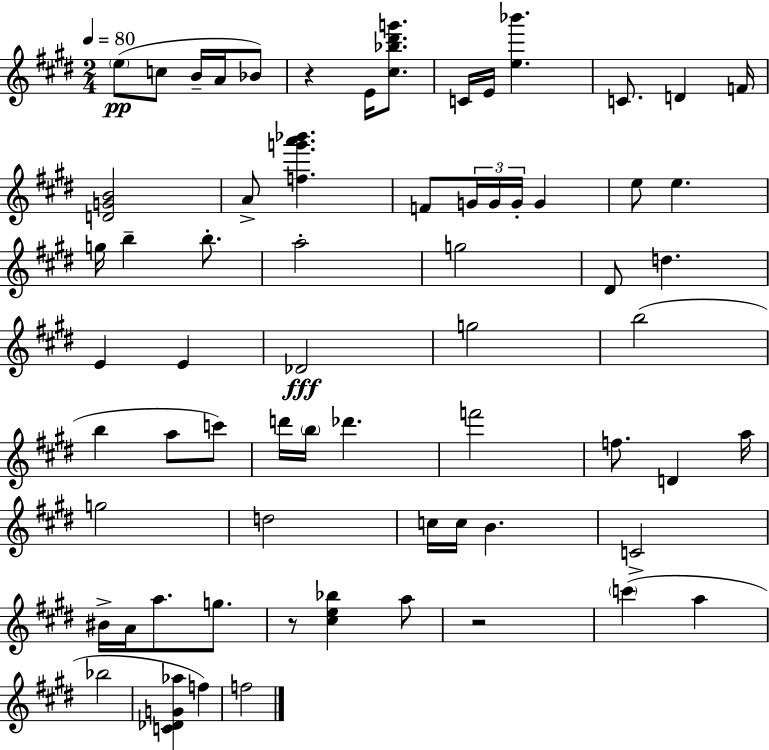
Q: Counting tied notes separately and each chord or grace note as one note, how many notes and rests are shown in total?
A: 66